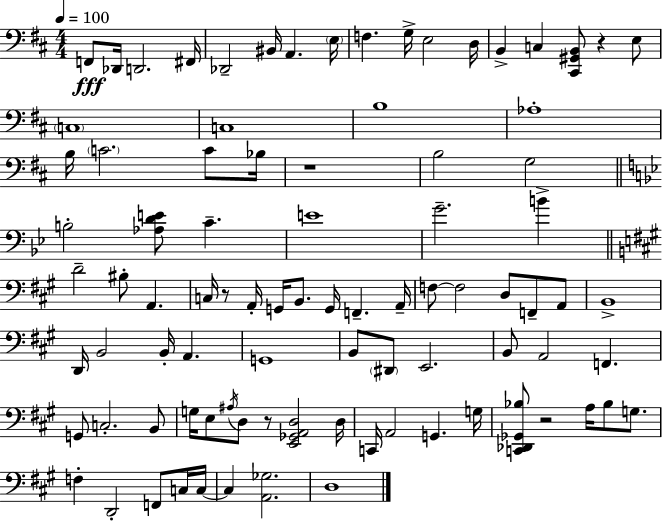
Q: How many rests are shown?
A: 5